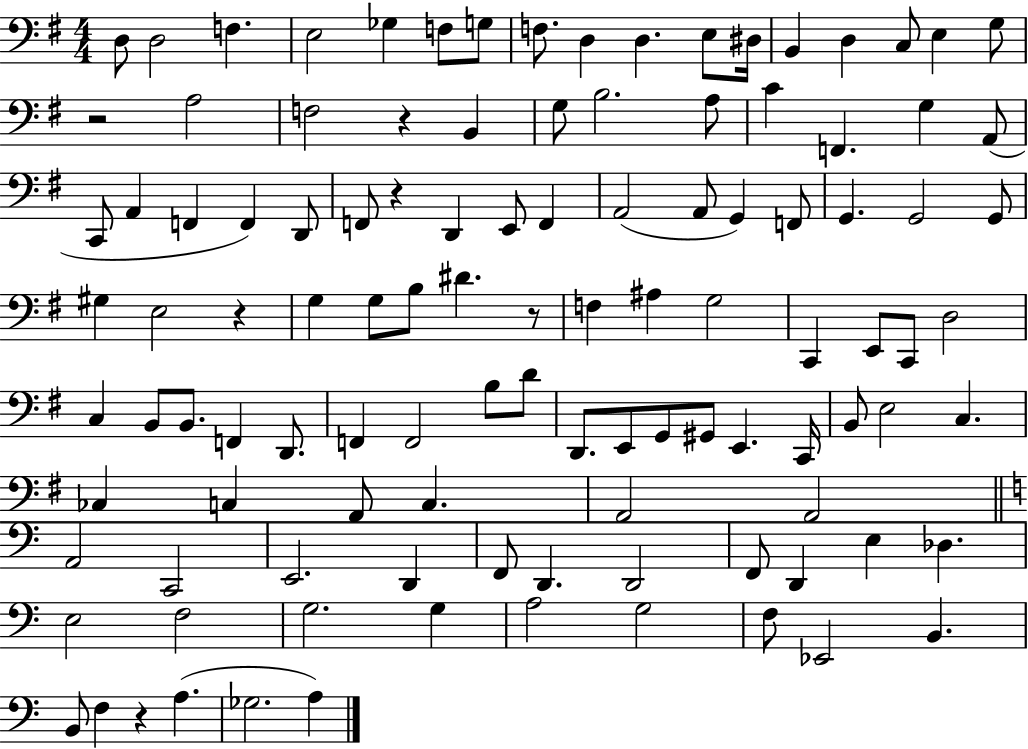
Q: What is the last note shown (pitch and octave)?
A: A3